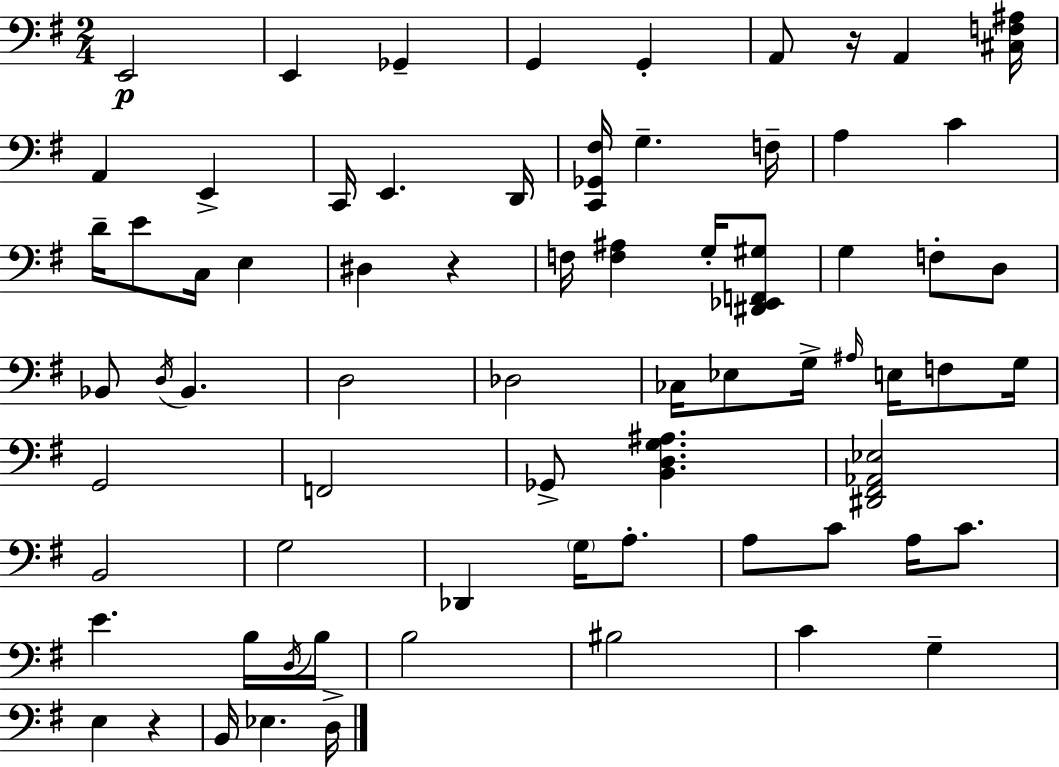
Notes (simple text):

E2/h E2/q Gb2/q G2/q G2/q A2/e R/s A2/q [C#3,F3,A#3]/s A2/q E2/q C2/s E2/q. D2/s [C2,Gb2,F#3]/s G3/q. F3/s A3/q C4/q D4/s E4/e C3/s E3/q D#3/q R/q F3/s [F3,A#3]/q G3/s [D#2,Eb2,F2,G#3]/e G3/q F3/e D3/e Bb2/e {D3/s} Bb2/q. D3/h Db3/h Cb3/s Eb3/e G3/s {A#3/s} E3/s F3/e G3/s G2/h F2/h Gb2/e [B2,D3,G3,A#3]/q. [D#2,F#2,Ab2,Eb3]/h B2/h G3/h Db2/q G3/s A3/e. A3/e C4/e A3/s C4/e. E4/q. B3/s {D3/s} B3/s B3/h B#3/h C4/q G3/q E3/q R/q B2/s Eb3/q. D3/s